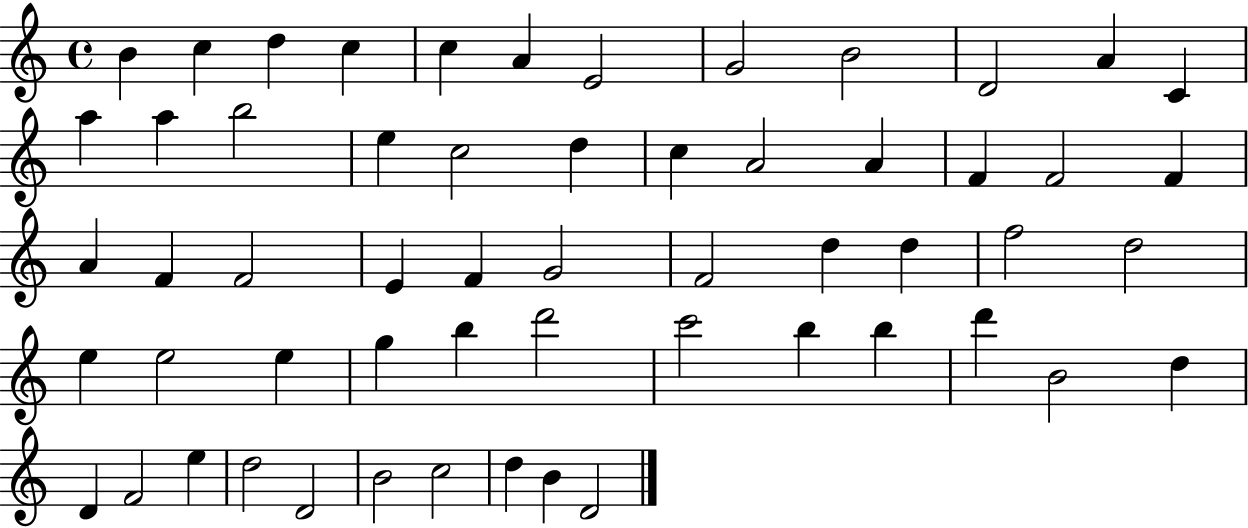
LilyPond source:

{
  \clef treble
  \time 4/4
  \defaultTimeSignature
  \key c \major
  b'4 c''4 d''4 c''4 | c''4 a'4 e'2 | g'2 b'2 | d'2 a'4 c'4 | \break a''4 a''4 b''2 | e''4 c''2 d''4 | c''4 a'2 a'4 | f'4 f'2 f'4 | \break a'4 f'4 f'2 | e'4 f'4 g'2 | f'2 d''4 d''4 | f''2 d''2 | \break e''4 e''2 e''4 | g''4 b''4 d'''2 | c'''2 b''4 b''4 | d'''4 b'2 d''4 | \break d'4 f'2 e''4 | d''2 d'2 | b'2 c''2 | d''4 b'4 d'2 | \break \bar "|."
}